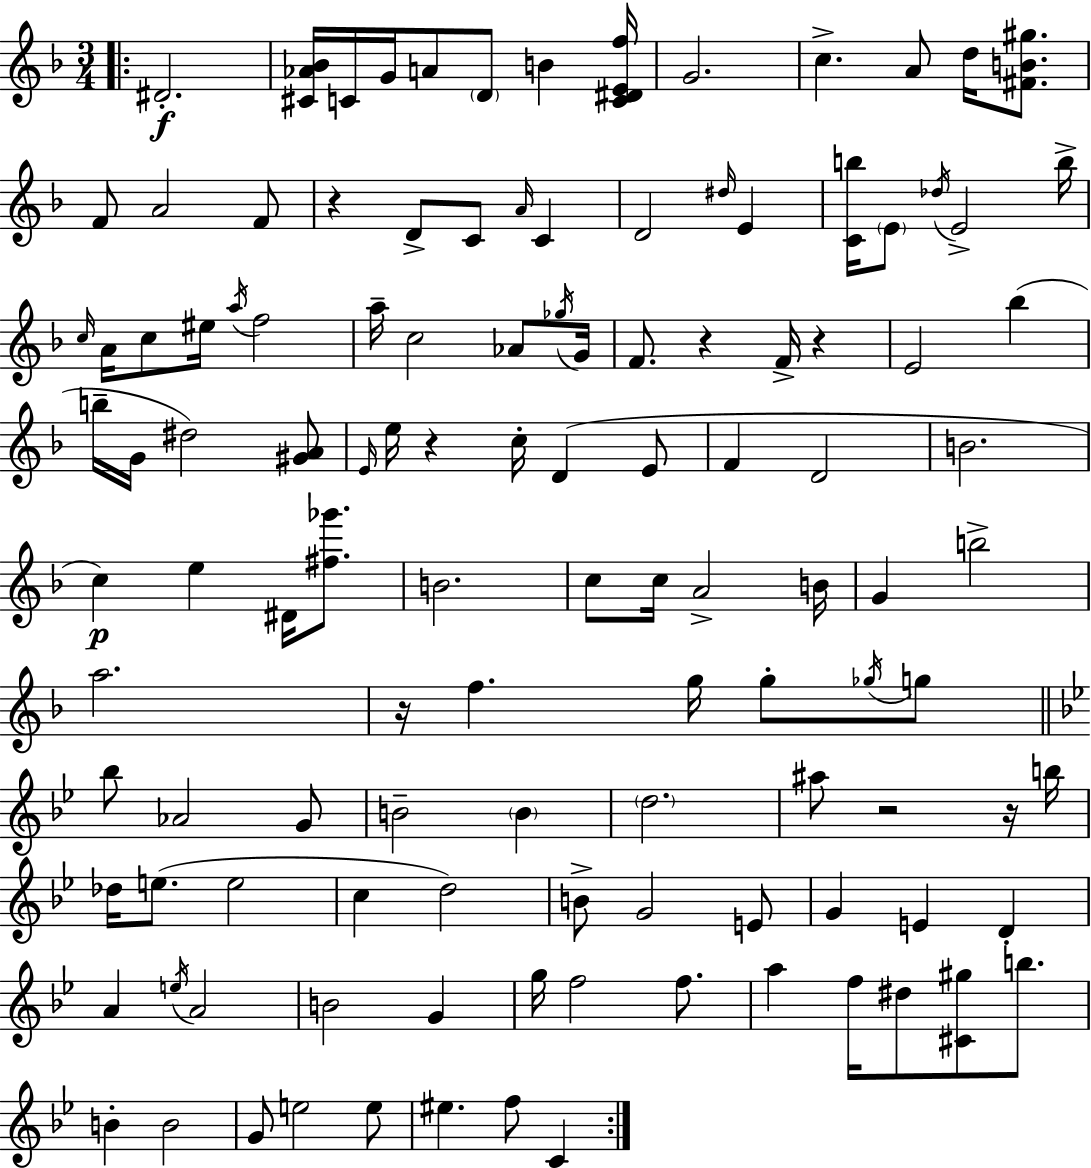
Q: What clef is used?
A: treble